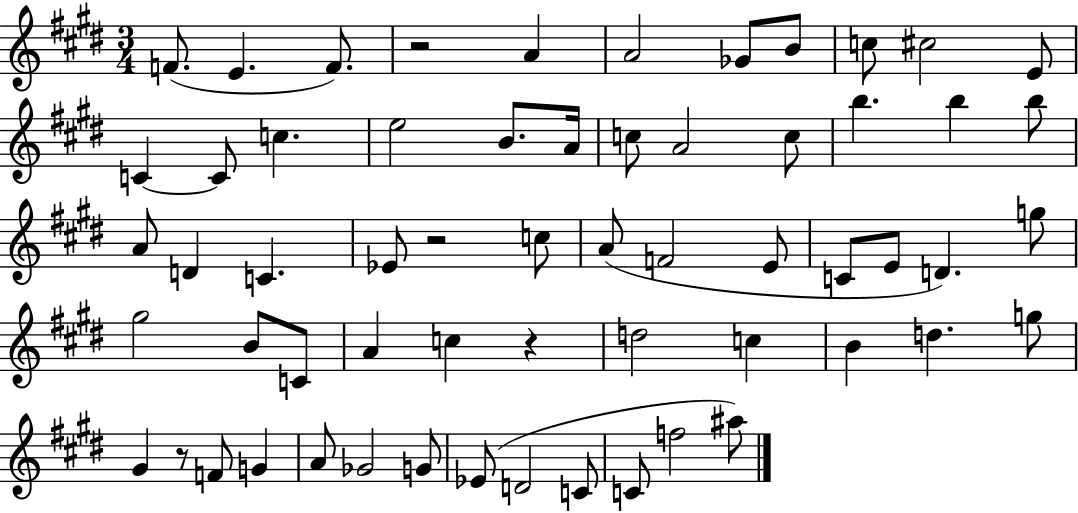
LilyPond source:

{
  \clef treble
  \numericTimeSignature
  \time 3/4
  \key e \major
  f'8.( e'4. f'8.) | r2 a'4 | a'2 ges'8 b'8 | c''8 cis''2 e'8 | \break c'4~ c'8 c''4. | e''2 b'8. a'16 | c''8 a'2 c''8 | b''4. b''4 b''8 | \break a'8 d'4 c'4. | ees'8 r2 c''8 | a'8( f'2 e'8 | c'8 e'8 d'4.) g''8 | \break gis''2 b'8 c'8 | a'4 c''4 r4 | d''2 c''4 | b'4 d''4. g''8 | \break gis'4 r8 f'8 g'4 | a'8 ges'2 g'8 | ees'8( d'2 c'8 | c'8 f''2 ais''8) | \break \bar "|."
}